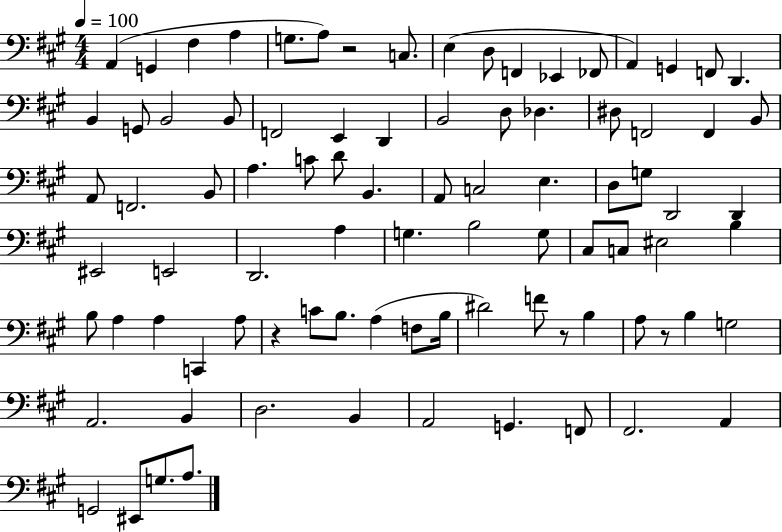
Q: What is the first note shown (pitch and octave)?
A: A2